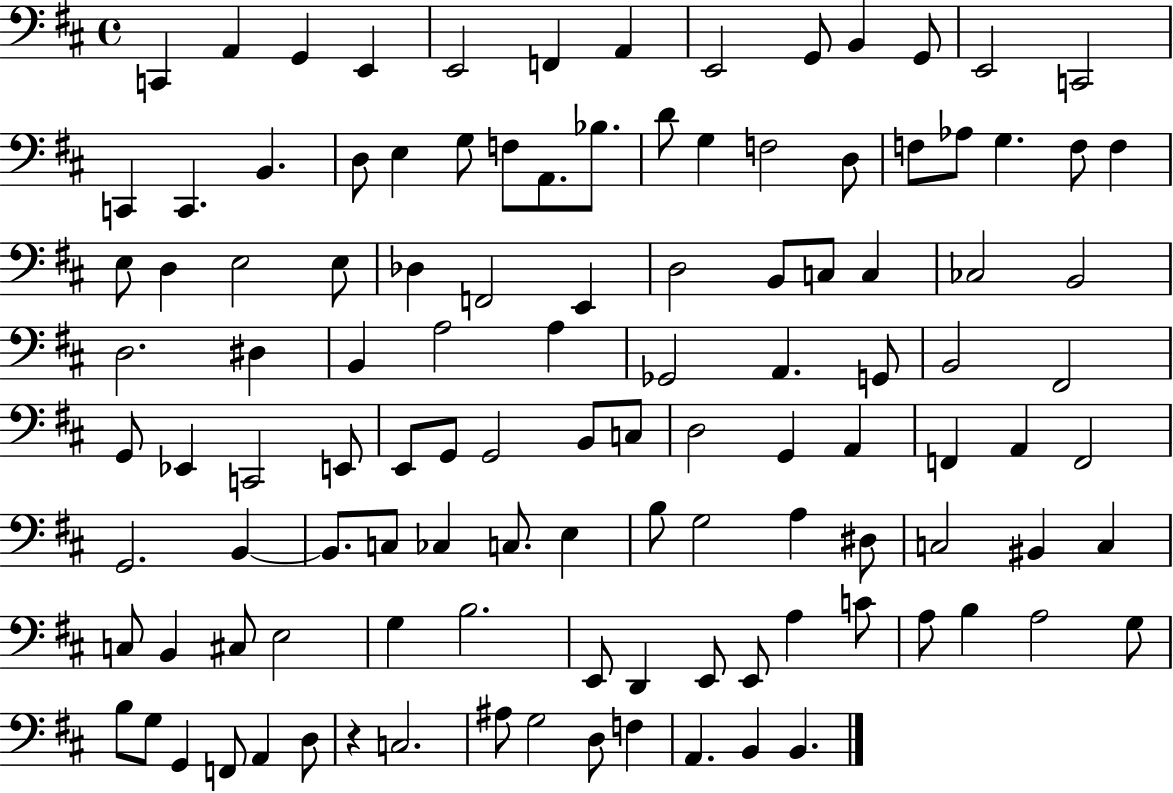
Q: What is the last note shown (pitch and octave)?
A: B2